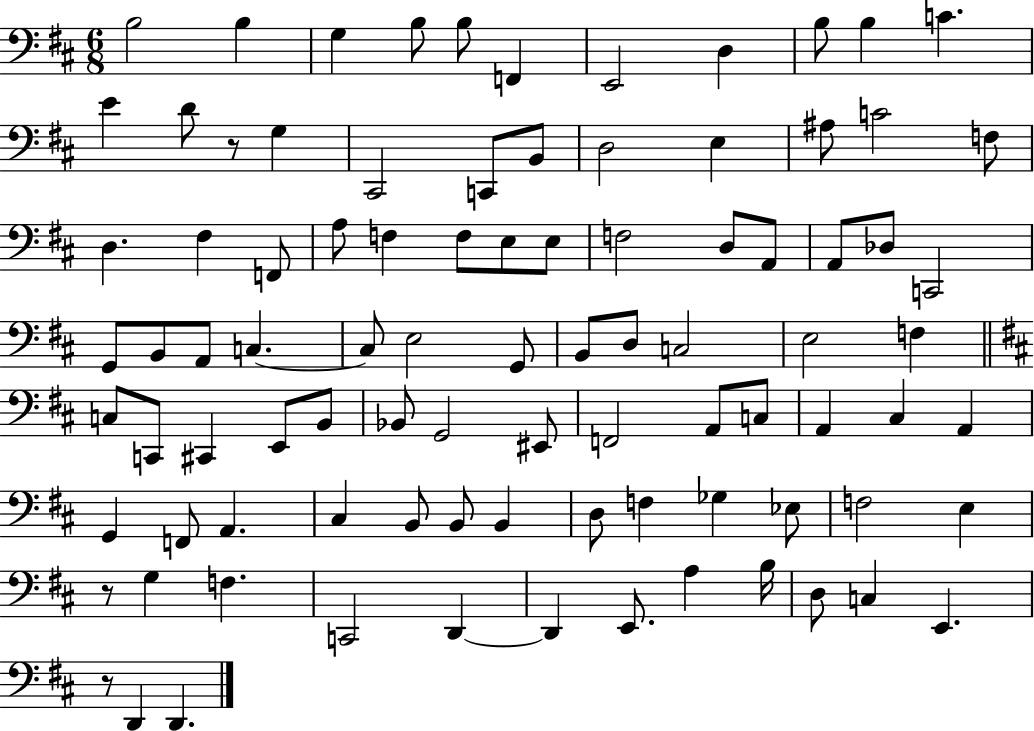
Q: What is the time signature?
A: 6/8